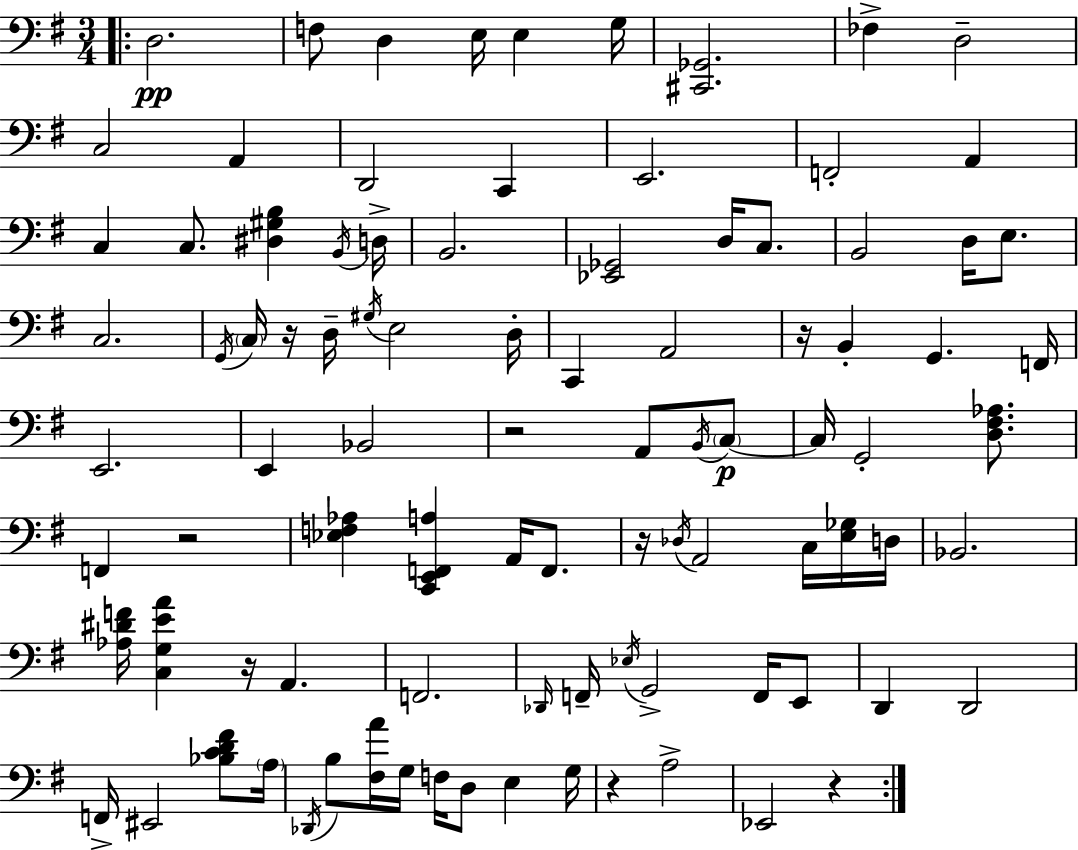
D3/h. F3/e D3/q E3/s E3/q G3/s [C#2,Gb2]/h. Fb3/q D3/h C3/h A2/q D2/h C2/q E2/h. F2/h A2/q C3/q C3/e. [D#3,G#3,B3]/q {B2/s} D3/s B2/h. [Eb2,Gb2]/h D3/s C3/e. B2/h D3/s E3/e. C3/h. {G2/s} C3/s R/s D3/s {G#3/s} E3/h D3/s C2/q A2/h R/s B2/q G2/q. F2/s E2/h. E2/q Bb2/h R/h A2/e {B2/s} C3/e C3/s G2/h [D3,F#3,Ab3]/e. F2/q R/h [Eb3,F3,Ab3]/q [C2,E2,F2,A3]/q A2/s F2/e. R/s {Db3/s} A2/h C3/s [E3,Gb3]/s D3/s Bb2/h. [Ab3,D#4,F4]/s [C3,G3,E4,A4]/q R/s A2/q. F2/h. {Db2/s} F2/s {Eb3/s} G2/h F2/s E2/e D2/q D2/h F2/s E#2/h [Bb3,C4,D4,F#4]/e A3/s {Db2/s} B3/e [F#3,A4]/s G3/s F3/s D3/e E3/q G3/s R/q A3/h Eb2/h R/q